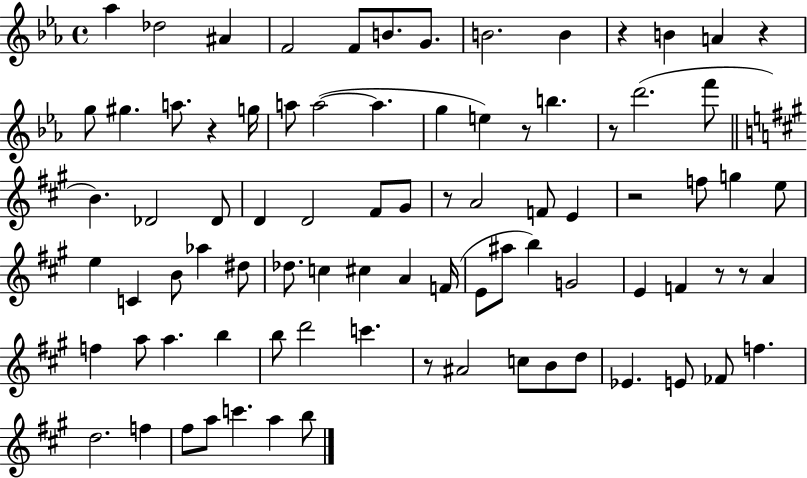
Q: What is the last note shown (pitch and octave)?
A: B5